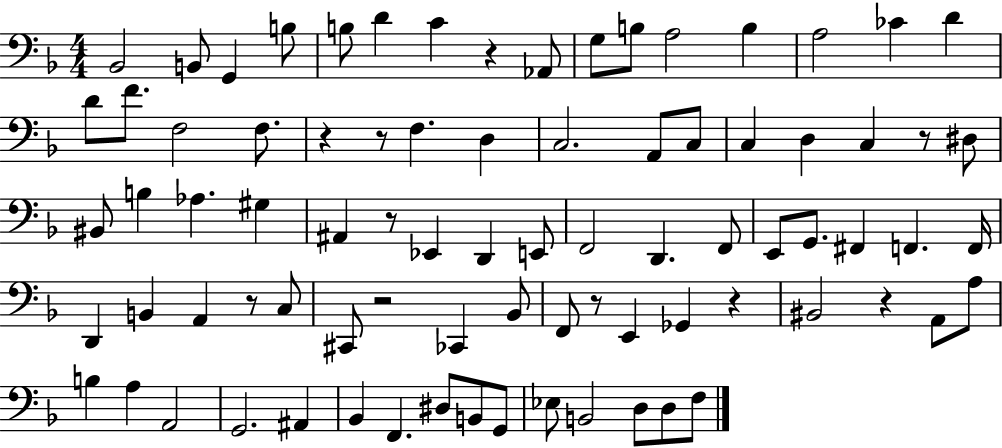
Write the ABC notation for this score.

X:1
T:
M:4/4
L:1/8
K:F clef=bass
B,,4 =B,, G,,2 =B, | =B, D2 C2 z2 _A,, | G, =B, A,4 =B,2 | A,4 _C2 D2 |
D F3/2 F,4 F,3/2 | z2 z F,3 D,2 | C,6 A,, C, | C,2 D,2 C,2 z ^D, |
^B,, =B,2 _A,3 ^G,2 | ^A,,2 z _E,,2 D,,2 =E,, | F,,4 D,,3 F,, | E,, G,,3/2 ^F,,2 =F,,3 =F,,/2 |
D,,2 =B,,2 A,,2 z C, | ^C,, z4 _C,,2 B,, | F,, z E,,2 _G,,2 z2 | ^B,,4 z2 A,, A, |
=B,2 A,2 A,,4 | G,,6 ^A,,2 | B,,2 F,,3 ^D, =B,, G,, | _E, =B,,4 D, D, F, |]